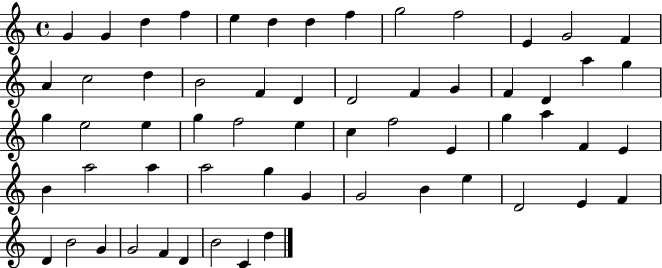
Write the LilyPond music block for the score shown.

{
  \clef treble
  \time 4/4
  \defaultTimeSignature
  \key c \major
  g'4 g'4 d''4 f''4 | e''4 d''4 d''4 f''4 | g''2 f''2 | e'4 g'2 f'4 | \break a'4 c''2 d''4 | b'2 f'4 d'4 | d'2 f'4 g'4 | f'4 d'4 a''4 g''4 | \break g''4 e''2 e''4 | g''4 f''2 e''4 | c''4 f''2 e'4 | g''4 a''4 f'4 e'4 | \break b'4 a''2 a''4 | a''2 g''4 g'4 | g'2 b'4 e''4 | d'2 e'4 f'4 | \break d'4 b'2 g'4 | g'2 f'4 d'4 | b'2 c'4 d''4 | \bar "|."
}